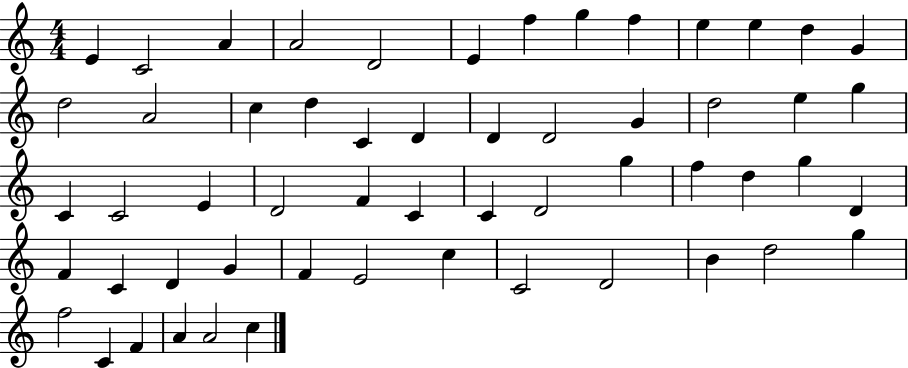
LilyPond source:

{
  \clef treble
  \numericTimeSignature
  \time 4/4
  \key c \major
  e'4 c'2 a'4 | a'2 d'2 | e'4 f''4 g''4 f''4 | e''4 e''4 d''4 g'4 | \break d''2 a'2 | c''4 d''4 c'4 d'4 | d'4 d'2 g'4 | d''2 e''4 g''4 | \break c'4 c'2 e'4 | d'2 f'4 c'4 | c'4 d'2 g''4 | f''4 d''4 g''4 d'4 | \break f'4 c'4 d'4 g'4 | f'4 e'2 c''4 | c'2 d'2 | b'4 d''2 g''4 | \break f''2 c'4 f'4 | a'4 a'2 c''4 | \bar "|."
}